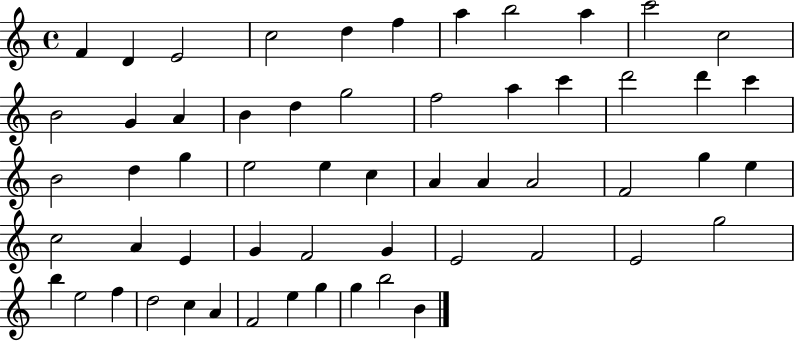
{
  \clef treble
  \time 4/4
  \defaultTimeSignature
  \key c \major
  f'4 d'4 e'2 | c''2 d''4 f''4 | a''4 b''2 a''4 | c'''2 c''2 | \break b'2 g'4 a'4 | b'4 d''4 g''2 | f''2 a''4 c'''4 | d'''2 d'''4 c'''4 | \break b'2 d''4 g''4 | e''2 e''4 c''4 | a'4 a'4 a'2 | f'2 g''4 e''4 | \break c''2 a'4 e'4 | g'4 f'2 g'4 | e'2 f'2 | e'2 g''2 | \break b''4 e''2 f''4 | d''2 c''4 a'4 | f'2 e''4 g''4 | g''4 b''2 b'4 | \break \bar "|."
}